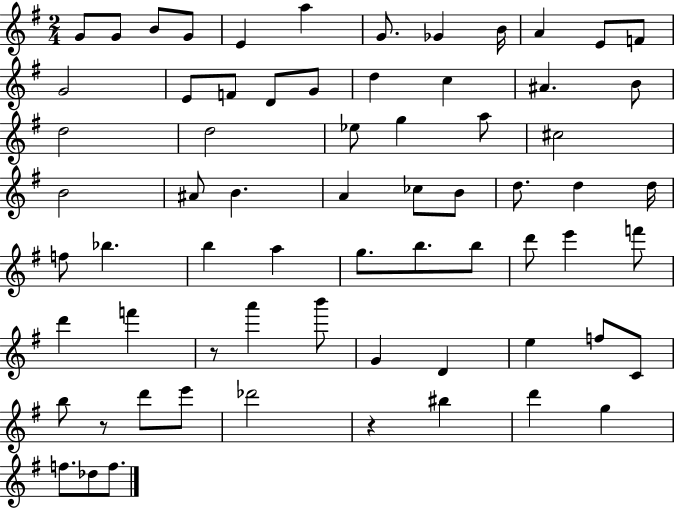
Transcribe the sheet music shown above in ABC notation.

X:1
T:
M:2/4
L:1/8
K:G
G G B G | E2 a2 | G3/2 _G2 B/2 | A2 E =F |
G4 | E =F D G | d2 c2 | ^A3 B |
d4 | d4 | _e g2 a | ^c4 |
B4 | ^A B3 | A2 _c B | d3/2 d2 d/2 |
=f _b3 | b2 a2 | g3/2 b3/2 b | d' e'2 =f' |
d'2 =f'2 | z a'2 b' | G2 D2 | e2 =f C |
b z d' e' | _d'4 | z2 ^b2 | d'2 g2 |
=f3/2 _d =f3/2 |]